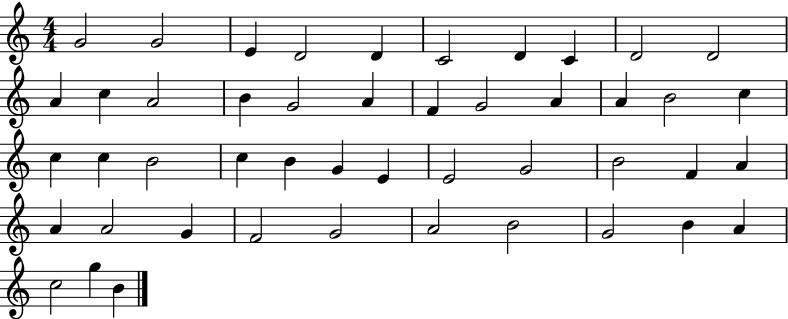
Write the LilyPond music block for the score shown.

{
  \clef treble
  \numericTimeSignature
  \time 4/4
  \key c \major
  g'2 g'2 | e'4 d'2 d'4 | c'2 d'4 c'4 | d'2 d'2 | \break a'4 c''4 a'2 | b'4 g'2 a'4 | f'4 g'2 a'4 | a'4 b'2 c''4 | \break c''4 c''4 b'2 | c''4 b'4 g'4 e'4 | e'2 g'2 | b'2 f'4 a'4 | \break a'4 a'2 g'4 | f'2 g'2 | a'2 b'2 | g'2 b'4 a'4 | \break c''2 g''4 b'4 | \bar "|."
}